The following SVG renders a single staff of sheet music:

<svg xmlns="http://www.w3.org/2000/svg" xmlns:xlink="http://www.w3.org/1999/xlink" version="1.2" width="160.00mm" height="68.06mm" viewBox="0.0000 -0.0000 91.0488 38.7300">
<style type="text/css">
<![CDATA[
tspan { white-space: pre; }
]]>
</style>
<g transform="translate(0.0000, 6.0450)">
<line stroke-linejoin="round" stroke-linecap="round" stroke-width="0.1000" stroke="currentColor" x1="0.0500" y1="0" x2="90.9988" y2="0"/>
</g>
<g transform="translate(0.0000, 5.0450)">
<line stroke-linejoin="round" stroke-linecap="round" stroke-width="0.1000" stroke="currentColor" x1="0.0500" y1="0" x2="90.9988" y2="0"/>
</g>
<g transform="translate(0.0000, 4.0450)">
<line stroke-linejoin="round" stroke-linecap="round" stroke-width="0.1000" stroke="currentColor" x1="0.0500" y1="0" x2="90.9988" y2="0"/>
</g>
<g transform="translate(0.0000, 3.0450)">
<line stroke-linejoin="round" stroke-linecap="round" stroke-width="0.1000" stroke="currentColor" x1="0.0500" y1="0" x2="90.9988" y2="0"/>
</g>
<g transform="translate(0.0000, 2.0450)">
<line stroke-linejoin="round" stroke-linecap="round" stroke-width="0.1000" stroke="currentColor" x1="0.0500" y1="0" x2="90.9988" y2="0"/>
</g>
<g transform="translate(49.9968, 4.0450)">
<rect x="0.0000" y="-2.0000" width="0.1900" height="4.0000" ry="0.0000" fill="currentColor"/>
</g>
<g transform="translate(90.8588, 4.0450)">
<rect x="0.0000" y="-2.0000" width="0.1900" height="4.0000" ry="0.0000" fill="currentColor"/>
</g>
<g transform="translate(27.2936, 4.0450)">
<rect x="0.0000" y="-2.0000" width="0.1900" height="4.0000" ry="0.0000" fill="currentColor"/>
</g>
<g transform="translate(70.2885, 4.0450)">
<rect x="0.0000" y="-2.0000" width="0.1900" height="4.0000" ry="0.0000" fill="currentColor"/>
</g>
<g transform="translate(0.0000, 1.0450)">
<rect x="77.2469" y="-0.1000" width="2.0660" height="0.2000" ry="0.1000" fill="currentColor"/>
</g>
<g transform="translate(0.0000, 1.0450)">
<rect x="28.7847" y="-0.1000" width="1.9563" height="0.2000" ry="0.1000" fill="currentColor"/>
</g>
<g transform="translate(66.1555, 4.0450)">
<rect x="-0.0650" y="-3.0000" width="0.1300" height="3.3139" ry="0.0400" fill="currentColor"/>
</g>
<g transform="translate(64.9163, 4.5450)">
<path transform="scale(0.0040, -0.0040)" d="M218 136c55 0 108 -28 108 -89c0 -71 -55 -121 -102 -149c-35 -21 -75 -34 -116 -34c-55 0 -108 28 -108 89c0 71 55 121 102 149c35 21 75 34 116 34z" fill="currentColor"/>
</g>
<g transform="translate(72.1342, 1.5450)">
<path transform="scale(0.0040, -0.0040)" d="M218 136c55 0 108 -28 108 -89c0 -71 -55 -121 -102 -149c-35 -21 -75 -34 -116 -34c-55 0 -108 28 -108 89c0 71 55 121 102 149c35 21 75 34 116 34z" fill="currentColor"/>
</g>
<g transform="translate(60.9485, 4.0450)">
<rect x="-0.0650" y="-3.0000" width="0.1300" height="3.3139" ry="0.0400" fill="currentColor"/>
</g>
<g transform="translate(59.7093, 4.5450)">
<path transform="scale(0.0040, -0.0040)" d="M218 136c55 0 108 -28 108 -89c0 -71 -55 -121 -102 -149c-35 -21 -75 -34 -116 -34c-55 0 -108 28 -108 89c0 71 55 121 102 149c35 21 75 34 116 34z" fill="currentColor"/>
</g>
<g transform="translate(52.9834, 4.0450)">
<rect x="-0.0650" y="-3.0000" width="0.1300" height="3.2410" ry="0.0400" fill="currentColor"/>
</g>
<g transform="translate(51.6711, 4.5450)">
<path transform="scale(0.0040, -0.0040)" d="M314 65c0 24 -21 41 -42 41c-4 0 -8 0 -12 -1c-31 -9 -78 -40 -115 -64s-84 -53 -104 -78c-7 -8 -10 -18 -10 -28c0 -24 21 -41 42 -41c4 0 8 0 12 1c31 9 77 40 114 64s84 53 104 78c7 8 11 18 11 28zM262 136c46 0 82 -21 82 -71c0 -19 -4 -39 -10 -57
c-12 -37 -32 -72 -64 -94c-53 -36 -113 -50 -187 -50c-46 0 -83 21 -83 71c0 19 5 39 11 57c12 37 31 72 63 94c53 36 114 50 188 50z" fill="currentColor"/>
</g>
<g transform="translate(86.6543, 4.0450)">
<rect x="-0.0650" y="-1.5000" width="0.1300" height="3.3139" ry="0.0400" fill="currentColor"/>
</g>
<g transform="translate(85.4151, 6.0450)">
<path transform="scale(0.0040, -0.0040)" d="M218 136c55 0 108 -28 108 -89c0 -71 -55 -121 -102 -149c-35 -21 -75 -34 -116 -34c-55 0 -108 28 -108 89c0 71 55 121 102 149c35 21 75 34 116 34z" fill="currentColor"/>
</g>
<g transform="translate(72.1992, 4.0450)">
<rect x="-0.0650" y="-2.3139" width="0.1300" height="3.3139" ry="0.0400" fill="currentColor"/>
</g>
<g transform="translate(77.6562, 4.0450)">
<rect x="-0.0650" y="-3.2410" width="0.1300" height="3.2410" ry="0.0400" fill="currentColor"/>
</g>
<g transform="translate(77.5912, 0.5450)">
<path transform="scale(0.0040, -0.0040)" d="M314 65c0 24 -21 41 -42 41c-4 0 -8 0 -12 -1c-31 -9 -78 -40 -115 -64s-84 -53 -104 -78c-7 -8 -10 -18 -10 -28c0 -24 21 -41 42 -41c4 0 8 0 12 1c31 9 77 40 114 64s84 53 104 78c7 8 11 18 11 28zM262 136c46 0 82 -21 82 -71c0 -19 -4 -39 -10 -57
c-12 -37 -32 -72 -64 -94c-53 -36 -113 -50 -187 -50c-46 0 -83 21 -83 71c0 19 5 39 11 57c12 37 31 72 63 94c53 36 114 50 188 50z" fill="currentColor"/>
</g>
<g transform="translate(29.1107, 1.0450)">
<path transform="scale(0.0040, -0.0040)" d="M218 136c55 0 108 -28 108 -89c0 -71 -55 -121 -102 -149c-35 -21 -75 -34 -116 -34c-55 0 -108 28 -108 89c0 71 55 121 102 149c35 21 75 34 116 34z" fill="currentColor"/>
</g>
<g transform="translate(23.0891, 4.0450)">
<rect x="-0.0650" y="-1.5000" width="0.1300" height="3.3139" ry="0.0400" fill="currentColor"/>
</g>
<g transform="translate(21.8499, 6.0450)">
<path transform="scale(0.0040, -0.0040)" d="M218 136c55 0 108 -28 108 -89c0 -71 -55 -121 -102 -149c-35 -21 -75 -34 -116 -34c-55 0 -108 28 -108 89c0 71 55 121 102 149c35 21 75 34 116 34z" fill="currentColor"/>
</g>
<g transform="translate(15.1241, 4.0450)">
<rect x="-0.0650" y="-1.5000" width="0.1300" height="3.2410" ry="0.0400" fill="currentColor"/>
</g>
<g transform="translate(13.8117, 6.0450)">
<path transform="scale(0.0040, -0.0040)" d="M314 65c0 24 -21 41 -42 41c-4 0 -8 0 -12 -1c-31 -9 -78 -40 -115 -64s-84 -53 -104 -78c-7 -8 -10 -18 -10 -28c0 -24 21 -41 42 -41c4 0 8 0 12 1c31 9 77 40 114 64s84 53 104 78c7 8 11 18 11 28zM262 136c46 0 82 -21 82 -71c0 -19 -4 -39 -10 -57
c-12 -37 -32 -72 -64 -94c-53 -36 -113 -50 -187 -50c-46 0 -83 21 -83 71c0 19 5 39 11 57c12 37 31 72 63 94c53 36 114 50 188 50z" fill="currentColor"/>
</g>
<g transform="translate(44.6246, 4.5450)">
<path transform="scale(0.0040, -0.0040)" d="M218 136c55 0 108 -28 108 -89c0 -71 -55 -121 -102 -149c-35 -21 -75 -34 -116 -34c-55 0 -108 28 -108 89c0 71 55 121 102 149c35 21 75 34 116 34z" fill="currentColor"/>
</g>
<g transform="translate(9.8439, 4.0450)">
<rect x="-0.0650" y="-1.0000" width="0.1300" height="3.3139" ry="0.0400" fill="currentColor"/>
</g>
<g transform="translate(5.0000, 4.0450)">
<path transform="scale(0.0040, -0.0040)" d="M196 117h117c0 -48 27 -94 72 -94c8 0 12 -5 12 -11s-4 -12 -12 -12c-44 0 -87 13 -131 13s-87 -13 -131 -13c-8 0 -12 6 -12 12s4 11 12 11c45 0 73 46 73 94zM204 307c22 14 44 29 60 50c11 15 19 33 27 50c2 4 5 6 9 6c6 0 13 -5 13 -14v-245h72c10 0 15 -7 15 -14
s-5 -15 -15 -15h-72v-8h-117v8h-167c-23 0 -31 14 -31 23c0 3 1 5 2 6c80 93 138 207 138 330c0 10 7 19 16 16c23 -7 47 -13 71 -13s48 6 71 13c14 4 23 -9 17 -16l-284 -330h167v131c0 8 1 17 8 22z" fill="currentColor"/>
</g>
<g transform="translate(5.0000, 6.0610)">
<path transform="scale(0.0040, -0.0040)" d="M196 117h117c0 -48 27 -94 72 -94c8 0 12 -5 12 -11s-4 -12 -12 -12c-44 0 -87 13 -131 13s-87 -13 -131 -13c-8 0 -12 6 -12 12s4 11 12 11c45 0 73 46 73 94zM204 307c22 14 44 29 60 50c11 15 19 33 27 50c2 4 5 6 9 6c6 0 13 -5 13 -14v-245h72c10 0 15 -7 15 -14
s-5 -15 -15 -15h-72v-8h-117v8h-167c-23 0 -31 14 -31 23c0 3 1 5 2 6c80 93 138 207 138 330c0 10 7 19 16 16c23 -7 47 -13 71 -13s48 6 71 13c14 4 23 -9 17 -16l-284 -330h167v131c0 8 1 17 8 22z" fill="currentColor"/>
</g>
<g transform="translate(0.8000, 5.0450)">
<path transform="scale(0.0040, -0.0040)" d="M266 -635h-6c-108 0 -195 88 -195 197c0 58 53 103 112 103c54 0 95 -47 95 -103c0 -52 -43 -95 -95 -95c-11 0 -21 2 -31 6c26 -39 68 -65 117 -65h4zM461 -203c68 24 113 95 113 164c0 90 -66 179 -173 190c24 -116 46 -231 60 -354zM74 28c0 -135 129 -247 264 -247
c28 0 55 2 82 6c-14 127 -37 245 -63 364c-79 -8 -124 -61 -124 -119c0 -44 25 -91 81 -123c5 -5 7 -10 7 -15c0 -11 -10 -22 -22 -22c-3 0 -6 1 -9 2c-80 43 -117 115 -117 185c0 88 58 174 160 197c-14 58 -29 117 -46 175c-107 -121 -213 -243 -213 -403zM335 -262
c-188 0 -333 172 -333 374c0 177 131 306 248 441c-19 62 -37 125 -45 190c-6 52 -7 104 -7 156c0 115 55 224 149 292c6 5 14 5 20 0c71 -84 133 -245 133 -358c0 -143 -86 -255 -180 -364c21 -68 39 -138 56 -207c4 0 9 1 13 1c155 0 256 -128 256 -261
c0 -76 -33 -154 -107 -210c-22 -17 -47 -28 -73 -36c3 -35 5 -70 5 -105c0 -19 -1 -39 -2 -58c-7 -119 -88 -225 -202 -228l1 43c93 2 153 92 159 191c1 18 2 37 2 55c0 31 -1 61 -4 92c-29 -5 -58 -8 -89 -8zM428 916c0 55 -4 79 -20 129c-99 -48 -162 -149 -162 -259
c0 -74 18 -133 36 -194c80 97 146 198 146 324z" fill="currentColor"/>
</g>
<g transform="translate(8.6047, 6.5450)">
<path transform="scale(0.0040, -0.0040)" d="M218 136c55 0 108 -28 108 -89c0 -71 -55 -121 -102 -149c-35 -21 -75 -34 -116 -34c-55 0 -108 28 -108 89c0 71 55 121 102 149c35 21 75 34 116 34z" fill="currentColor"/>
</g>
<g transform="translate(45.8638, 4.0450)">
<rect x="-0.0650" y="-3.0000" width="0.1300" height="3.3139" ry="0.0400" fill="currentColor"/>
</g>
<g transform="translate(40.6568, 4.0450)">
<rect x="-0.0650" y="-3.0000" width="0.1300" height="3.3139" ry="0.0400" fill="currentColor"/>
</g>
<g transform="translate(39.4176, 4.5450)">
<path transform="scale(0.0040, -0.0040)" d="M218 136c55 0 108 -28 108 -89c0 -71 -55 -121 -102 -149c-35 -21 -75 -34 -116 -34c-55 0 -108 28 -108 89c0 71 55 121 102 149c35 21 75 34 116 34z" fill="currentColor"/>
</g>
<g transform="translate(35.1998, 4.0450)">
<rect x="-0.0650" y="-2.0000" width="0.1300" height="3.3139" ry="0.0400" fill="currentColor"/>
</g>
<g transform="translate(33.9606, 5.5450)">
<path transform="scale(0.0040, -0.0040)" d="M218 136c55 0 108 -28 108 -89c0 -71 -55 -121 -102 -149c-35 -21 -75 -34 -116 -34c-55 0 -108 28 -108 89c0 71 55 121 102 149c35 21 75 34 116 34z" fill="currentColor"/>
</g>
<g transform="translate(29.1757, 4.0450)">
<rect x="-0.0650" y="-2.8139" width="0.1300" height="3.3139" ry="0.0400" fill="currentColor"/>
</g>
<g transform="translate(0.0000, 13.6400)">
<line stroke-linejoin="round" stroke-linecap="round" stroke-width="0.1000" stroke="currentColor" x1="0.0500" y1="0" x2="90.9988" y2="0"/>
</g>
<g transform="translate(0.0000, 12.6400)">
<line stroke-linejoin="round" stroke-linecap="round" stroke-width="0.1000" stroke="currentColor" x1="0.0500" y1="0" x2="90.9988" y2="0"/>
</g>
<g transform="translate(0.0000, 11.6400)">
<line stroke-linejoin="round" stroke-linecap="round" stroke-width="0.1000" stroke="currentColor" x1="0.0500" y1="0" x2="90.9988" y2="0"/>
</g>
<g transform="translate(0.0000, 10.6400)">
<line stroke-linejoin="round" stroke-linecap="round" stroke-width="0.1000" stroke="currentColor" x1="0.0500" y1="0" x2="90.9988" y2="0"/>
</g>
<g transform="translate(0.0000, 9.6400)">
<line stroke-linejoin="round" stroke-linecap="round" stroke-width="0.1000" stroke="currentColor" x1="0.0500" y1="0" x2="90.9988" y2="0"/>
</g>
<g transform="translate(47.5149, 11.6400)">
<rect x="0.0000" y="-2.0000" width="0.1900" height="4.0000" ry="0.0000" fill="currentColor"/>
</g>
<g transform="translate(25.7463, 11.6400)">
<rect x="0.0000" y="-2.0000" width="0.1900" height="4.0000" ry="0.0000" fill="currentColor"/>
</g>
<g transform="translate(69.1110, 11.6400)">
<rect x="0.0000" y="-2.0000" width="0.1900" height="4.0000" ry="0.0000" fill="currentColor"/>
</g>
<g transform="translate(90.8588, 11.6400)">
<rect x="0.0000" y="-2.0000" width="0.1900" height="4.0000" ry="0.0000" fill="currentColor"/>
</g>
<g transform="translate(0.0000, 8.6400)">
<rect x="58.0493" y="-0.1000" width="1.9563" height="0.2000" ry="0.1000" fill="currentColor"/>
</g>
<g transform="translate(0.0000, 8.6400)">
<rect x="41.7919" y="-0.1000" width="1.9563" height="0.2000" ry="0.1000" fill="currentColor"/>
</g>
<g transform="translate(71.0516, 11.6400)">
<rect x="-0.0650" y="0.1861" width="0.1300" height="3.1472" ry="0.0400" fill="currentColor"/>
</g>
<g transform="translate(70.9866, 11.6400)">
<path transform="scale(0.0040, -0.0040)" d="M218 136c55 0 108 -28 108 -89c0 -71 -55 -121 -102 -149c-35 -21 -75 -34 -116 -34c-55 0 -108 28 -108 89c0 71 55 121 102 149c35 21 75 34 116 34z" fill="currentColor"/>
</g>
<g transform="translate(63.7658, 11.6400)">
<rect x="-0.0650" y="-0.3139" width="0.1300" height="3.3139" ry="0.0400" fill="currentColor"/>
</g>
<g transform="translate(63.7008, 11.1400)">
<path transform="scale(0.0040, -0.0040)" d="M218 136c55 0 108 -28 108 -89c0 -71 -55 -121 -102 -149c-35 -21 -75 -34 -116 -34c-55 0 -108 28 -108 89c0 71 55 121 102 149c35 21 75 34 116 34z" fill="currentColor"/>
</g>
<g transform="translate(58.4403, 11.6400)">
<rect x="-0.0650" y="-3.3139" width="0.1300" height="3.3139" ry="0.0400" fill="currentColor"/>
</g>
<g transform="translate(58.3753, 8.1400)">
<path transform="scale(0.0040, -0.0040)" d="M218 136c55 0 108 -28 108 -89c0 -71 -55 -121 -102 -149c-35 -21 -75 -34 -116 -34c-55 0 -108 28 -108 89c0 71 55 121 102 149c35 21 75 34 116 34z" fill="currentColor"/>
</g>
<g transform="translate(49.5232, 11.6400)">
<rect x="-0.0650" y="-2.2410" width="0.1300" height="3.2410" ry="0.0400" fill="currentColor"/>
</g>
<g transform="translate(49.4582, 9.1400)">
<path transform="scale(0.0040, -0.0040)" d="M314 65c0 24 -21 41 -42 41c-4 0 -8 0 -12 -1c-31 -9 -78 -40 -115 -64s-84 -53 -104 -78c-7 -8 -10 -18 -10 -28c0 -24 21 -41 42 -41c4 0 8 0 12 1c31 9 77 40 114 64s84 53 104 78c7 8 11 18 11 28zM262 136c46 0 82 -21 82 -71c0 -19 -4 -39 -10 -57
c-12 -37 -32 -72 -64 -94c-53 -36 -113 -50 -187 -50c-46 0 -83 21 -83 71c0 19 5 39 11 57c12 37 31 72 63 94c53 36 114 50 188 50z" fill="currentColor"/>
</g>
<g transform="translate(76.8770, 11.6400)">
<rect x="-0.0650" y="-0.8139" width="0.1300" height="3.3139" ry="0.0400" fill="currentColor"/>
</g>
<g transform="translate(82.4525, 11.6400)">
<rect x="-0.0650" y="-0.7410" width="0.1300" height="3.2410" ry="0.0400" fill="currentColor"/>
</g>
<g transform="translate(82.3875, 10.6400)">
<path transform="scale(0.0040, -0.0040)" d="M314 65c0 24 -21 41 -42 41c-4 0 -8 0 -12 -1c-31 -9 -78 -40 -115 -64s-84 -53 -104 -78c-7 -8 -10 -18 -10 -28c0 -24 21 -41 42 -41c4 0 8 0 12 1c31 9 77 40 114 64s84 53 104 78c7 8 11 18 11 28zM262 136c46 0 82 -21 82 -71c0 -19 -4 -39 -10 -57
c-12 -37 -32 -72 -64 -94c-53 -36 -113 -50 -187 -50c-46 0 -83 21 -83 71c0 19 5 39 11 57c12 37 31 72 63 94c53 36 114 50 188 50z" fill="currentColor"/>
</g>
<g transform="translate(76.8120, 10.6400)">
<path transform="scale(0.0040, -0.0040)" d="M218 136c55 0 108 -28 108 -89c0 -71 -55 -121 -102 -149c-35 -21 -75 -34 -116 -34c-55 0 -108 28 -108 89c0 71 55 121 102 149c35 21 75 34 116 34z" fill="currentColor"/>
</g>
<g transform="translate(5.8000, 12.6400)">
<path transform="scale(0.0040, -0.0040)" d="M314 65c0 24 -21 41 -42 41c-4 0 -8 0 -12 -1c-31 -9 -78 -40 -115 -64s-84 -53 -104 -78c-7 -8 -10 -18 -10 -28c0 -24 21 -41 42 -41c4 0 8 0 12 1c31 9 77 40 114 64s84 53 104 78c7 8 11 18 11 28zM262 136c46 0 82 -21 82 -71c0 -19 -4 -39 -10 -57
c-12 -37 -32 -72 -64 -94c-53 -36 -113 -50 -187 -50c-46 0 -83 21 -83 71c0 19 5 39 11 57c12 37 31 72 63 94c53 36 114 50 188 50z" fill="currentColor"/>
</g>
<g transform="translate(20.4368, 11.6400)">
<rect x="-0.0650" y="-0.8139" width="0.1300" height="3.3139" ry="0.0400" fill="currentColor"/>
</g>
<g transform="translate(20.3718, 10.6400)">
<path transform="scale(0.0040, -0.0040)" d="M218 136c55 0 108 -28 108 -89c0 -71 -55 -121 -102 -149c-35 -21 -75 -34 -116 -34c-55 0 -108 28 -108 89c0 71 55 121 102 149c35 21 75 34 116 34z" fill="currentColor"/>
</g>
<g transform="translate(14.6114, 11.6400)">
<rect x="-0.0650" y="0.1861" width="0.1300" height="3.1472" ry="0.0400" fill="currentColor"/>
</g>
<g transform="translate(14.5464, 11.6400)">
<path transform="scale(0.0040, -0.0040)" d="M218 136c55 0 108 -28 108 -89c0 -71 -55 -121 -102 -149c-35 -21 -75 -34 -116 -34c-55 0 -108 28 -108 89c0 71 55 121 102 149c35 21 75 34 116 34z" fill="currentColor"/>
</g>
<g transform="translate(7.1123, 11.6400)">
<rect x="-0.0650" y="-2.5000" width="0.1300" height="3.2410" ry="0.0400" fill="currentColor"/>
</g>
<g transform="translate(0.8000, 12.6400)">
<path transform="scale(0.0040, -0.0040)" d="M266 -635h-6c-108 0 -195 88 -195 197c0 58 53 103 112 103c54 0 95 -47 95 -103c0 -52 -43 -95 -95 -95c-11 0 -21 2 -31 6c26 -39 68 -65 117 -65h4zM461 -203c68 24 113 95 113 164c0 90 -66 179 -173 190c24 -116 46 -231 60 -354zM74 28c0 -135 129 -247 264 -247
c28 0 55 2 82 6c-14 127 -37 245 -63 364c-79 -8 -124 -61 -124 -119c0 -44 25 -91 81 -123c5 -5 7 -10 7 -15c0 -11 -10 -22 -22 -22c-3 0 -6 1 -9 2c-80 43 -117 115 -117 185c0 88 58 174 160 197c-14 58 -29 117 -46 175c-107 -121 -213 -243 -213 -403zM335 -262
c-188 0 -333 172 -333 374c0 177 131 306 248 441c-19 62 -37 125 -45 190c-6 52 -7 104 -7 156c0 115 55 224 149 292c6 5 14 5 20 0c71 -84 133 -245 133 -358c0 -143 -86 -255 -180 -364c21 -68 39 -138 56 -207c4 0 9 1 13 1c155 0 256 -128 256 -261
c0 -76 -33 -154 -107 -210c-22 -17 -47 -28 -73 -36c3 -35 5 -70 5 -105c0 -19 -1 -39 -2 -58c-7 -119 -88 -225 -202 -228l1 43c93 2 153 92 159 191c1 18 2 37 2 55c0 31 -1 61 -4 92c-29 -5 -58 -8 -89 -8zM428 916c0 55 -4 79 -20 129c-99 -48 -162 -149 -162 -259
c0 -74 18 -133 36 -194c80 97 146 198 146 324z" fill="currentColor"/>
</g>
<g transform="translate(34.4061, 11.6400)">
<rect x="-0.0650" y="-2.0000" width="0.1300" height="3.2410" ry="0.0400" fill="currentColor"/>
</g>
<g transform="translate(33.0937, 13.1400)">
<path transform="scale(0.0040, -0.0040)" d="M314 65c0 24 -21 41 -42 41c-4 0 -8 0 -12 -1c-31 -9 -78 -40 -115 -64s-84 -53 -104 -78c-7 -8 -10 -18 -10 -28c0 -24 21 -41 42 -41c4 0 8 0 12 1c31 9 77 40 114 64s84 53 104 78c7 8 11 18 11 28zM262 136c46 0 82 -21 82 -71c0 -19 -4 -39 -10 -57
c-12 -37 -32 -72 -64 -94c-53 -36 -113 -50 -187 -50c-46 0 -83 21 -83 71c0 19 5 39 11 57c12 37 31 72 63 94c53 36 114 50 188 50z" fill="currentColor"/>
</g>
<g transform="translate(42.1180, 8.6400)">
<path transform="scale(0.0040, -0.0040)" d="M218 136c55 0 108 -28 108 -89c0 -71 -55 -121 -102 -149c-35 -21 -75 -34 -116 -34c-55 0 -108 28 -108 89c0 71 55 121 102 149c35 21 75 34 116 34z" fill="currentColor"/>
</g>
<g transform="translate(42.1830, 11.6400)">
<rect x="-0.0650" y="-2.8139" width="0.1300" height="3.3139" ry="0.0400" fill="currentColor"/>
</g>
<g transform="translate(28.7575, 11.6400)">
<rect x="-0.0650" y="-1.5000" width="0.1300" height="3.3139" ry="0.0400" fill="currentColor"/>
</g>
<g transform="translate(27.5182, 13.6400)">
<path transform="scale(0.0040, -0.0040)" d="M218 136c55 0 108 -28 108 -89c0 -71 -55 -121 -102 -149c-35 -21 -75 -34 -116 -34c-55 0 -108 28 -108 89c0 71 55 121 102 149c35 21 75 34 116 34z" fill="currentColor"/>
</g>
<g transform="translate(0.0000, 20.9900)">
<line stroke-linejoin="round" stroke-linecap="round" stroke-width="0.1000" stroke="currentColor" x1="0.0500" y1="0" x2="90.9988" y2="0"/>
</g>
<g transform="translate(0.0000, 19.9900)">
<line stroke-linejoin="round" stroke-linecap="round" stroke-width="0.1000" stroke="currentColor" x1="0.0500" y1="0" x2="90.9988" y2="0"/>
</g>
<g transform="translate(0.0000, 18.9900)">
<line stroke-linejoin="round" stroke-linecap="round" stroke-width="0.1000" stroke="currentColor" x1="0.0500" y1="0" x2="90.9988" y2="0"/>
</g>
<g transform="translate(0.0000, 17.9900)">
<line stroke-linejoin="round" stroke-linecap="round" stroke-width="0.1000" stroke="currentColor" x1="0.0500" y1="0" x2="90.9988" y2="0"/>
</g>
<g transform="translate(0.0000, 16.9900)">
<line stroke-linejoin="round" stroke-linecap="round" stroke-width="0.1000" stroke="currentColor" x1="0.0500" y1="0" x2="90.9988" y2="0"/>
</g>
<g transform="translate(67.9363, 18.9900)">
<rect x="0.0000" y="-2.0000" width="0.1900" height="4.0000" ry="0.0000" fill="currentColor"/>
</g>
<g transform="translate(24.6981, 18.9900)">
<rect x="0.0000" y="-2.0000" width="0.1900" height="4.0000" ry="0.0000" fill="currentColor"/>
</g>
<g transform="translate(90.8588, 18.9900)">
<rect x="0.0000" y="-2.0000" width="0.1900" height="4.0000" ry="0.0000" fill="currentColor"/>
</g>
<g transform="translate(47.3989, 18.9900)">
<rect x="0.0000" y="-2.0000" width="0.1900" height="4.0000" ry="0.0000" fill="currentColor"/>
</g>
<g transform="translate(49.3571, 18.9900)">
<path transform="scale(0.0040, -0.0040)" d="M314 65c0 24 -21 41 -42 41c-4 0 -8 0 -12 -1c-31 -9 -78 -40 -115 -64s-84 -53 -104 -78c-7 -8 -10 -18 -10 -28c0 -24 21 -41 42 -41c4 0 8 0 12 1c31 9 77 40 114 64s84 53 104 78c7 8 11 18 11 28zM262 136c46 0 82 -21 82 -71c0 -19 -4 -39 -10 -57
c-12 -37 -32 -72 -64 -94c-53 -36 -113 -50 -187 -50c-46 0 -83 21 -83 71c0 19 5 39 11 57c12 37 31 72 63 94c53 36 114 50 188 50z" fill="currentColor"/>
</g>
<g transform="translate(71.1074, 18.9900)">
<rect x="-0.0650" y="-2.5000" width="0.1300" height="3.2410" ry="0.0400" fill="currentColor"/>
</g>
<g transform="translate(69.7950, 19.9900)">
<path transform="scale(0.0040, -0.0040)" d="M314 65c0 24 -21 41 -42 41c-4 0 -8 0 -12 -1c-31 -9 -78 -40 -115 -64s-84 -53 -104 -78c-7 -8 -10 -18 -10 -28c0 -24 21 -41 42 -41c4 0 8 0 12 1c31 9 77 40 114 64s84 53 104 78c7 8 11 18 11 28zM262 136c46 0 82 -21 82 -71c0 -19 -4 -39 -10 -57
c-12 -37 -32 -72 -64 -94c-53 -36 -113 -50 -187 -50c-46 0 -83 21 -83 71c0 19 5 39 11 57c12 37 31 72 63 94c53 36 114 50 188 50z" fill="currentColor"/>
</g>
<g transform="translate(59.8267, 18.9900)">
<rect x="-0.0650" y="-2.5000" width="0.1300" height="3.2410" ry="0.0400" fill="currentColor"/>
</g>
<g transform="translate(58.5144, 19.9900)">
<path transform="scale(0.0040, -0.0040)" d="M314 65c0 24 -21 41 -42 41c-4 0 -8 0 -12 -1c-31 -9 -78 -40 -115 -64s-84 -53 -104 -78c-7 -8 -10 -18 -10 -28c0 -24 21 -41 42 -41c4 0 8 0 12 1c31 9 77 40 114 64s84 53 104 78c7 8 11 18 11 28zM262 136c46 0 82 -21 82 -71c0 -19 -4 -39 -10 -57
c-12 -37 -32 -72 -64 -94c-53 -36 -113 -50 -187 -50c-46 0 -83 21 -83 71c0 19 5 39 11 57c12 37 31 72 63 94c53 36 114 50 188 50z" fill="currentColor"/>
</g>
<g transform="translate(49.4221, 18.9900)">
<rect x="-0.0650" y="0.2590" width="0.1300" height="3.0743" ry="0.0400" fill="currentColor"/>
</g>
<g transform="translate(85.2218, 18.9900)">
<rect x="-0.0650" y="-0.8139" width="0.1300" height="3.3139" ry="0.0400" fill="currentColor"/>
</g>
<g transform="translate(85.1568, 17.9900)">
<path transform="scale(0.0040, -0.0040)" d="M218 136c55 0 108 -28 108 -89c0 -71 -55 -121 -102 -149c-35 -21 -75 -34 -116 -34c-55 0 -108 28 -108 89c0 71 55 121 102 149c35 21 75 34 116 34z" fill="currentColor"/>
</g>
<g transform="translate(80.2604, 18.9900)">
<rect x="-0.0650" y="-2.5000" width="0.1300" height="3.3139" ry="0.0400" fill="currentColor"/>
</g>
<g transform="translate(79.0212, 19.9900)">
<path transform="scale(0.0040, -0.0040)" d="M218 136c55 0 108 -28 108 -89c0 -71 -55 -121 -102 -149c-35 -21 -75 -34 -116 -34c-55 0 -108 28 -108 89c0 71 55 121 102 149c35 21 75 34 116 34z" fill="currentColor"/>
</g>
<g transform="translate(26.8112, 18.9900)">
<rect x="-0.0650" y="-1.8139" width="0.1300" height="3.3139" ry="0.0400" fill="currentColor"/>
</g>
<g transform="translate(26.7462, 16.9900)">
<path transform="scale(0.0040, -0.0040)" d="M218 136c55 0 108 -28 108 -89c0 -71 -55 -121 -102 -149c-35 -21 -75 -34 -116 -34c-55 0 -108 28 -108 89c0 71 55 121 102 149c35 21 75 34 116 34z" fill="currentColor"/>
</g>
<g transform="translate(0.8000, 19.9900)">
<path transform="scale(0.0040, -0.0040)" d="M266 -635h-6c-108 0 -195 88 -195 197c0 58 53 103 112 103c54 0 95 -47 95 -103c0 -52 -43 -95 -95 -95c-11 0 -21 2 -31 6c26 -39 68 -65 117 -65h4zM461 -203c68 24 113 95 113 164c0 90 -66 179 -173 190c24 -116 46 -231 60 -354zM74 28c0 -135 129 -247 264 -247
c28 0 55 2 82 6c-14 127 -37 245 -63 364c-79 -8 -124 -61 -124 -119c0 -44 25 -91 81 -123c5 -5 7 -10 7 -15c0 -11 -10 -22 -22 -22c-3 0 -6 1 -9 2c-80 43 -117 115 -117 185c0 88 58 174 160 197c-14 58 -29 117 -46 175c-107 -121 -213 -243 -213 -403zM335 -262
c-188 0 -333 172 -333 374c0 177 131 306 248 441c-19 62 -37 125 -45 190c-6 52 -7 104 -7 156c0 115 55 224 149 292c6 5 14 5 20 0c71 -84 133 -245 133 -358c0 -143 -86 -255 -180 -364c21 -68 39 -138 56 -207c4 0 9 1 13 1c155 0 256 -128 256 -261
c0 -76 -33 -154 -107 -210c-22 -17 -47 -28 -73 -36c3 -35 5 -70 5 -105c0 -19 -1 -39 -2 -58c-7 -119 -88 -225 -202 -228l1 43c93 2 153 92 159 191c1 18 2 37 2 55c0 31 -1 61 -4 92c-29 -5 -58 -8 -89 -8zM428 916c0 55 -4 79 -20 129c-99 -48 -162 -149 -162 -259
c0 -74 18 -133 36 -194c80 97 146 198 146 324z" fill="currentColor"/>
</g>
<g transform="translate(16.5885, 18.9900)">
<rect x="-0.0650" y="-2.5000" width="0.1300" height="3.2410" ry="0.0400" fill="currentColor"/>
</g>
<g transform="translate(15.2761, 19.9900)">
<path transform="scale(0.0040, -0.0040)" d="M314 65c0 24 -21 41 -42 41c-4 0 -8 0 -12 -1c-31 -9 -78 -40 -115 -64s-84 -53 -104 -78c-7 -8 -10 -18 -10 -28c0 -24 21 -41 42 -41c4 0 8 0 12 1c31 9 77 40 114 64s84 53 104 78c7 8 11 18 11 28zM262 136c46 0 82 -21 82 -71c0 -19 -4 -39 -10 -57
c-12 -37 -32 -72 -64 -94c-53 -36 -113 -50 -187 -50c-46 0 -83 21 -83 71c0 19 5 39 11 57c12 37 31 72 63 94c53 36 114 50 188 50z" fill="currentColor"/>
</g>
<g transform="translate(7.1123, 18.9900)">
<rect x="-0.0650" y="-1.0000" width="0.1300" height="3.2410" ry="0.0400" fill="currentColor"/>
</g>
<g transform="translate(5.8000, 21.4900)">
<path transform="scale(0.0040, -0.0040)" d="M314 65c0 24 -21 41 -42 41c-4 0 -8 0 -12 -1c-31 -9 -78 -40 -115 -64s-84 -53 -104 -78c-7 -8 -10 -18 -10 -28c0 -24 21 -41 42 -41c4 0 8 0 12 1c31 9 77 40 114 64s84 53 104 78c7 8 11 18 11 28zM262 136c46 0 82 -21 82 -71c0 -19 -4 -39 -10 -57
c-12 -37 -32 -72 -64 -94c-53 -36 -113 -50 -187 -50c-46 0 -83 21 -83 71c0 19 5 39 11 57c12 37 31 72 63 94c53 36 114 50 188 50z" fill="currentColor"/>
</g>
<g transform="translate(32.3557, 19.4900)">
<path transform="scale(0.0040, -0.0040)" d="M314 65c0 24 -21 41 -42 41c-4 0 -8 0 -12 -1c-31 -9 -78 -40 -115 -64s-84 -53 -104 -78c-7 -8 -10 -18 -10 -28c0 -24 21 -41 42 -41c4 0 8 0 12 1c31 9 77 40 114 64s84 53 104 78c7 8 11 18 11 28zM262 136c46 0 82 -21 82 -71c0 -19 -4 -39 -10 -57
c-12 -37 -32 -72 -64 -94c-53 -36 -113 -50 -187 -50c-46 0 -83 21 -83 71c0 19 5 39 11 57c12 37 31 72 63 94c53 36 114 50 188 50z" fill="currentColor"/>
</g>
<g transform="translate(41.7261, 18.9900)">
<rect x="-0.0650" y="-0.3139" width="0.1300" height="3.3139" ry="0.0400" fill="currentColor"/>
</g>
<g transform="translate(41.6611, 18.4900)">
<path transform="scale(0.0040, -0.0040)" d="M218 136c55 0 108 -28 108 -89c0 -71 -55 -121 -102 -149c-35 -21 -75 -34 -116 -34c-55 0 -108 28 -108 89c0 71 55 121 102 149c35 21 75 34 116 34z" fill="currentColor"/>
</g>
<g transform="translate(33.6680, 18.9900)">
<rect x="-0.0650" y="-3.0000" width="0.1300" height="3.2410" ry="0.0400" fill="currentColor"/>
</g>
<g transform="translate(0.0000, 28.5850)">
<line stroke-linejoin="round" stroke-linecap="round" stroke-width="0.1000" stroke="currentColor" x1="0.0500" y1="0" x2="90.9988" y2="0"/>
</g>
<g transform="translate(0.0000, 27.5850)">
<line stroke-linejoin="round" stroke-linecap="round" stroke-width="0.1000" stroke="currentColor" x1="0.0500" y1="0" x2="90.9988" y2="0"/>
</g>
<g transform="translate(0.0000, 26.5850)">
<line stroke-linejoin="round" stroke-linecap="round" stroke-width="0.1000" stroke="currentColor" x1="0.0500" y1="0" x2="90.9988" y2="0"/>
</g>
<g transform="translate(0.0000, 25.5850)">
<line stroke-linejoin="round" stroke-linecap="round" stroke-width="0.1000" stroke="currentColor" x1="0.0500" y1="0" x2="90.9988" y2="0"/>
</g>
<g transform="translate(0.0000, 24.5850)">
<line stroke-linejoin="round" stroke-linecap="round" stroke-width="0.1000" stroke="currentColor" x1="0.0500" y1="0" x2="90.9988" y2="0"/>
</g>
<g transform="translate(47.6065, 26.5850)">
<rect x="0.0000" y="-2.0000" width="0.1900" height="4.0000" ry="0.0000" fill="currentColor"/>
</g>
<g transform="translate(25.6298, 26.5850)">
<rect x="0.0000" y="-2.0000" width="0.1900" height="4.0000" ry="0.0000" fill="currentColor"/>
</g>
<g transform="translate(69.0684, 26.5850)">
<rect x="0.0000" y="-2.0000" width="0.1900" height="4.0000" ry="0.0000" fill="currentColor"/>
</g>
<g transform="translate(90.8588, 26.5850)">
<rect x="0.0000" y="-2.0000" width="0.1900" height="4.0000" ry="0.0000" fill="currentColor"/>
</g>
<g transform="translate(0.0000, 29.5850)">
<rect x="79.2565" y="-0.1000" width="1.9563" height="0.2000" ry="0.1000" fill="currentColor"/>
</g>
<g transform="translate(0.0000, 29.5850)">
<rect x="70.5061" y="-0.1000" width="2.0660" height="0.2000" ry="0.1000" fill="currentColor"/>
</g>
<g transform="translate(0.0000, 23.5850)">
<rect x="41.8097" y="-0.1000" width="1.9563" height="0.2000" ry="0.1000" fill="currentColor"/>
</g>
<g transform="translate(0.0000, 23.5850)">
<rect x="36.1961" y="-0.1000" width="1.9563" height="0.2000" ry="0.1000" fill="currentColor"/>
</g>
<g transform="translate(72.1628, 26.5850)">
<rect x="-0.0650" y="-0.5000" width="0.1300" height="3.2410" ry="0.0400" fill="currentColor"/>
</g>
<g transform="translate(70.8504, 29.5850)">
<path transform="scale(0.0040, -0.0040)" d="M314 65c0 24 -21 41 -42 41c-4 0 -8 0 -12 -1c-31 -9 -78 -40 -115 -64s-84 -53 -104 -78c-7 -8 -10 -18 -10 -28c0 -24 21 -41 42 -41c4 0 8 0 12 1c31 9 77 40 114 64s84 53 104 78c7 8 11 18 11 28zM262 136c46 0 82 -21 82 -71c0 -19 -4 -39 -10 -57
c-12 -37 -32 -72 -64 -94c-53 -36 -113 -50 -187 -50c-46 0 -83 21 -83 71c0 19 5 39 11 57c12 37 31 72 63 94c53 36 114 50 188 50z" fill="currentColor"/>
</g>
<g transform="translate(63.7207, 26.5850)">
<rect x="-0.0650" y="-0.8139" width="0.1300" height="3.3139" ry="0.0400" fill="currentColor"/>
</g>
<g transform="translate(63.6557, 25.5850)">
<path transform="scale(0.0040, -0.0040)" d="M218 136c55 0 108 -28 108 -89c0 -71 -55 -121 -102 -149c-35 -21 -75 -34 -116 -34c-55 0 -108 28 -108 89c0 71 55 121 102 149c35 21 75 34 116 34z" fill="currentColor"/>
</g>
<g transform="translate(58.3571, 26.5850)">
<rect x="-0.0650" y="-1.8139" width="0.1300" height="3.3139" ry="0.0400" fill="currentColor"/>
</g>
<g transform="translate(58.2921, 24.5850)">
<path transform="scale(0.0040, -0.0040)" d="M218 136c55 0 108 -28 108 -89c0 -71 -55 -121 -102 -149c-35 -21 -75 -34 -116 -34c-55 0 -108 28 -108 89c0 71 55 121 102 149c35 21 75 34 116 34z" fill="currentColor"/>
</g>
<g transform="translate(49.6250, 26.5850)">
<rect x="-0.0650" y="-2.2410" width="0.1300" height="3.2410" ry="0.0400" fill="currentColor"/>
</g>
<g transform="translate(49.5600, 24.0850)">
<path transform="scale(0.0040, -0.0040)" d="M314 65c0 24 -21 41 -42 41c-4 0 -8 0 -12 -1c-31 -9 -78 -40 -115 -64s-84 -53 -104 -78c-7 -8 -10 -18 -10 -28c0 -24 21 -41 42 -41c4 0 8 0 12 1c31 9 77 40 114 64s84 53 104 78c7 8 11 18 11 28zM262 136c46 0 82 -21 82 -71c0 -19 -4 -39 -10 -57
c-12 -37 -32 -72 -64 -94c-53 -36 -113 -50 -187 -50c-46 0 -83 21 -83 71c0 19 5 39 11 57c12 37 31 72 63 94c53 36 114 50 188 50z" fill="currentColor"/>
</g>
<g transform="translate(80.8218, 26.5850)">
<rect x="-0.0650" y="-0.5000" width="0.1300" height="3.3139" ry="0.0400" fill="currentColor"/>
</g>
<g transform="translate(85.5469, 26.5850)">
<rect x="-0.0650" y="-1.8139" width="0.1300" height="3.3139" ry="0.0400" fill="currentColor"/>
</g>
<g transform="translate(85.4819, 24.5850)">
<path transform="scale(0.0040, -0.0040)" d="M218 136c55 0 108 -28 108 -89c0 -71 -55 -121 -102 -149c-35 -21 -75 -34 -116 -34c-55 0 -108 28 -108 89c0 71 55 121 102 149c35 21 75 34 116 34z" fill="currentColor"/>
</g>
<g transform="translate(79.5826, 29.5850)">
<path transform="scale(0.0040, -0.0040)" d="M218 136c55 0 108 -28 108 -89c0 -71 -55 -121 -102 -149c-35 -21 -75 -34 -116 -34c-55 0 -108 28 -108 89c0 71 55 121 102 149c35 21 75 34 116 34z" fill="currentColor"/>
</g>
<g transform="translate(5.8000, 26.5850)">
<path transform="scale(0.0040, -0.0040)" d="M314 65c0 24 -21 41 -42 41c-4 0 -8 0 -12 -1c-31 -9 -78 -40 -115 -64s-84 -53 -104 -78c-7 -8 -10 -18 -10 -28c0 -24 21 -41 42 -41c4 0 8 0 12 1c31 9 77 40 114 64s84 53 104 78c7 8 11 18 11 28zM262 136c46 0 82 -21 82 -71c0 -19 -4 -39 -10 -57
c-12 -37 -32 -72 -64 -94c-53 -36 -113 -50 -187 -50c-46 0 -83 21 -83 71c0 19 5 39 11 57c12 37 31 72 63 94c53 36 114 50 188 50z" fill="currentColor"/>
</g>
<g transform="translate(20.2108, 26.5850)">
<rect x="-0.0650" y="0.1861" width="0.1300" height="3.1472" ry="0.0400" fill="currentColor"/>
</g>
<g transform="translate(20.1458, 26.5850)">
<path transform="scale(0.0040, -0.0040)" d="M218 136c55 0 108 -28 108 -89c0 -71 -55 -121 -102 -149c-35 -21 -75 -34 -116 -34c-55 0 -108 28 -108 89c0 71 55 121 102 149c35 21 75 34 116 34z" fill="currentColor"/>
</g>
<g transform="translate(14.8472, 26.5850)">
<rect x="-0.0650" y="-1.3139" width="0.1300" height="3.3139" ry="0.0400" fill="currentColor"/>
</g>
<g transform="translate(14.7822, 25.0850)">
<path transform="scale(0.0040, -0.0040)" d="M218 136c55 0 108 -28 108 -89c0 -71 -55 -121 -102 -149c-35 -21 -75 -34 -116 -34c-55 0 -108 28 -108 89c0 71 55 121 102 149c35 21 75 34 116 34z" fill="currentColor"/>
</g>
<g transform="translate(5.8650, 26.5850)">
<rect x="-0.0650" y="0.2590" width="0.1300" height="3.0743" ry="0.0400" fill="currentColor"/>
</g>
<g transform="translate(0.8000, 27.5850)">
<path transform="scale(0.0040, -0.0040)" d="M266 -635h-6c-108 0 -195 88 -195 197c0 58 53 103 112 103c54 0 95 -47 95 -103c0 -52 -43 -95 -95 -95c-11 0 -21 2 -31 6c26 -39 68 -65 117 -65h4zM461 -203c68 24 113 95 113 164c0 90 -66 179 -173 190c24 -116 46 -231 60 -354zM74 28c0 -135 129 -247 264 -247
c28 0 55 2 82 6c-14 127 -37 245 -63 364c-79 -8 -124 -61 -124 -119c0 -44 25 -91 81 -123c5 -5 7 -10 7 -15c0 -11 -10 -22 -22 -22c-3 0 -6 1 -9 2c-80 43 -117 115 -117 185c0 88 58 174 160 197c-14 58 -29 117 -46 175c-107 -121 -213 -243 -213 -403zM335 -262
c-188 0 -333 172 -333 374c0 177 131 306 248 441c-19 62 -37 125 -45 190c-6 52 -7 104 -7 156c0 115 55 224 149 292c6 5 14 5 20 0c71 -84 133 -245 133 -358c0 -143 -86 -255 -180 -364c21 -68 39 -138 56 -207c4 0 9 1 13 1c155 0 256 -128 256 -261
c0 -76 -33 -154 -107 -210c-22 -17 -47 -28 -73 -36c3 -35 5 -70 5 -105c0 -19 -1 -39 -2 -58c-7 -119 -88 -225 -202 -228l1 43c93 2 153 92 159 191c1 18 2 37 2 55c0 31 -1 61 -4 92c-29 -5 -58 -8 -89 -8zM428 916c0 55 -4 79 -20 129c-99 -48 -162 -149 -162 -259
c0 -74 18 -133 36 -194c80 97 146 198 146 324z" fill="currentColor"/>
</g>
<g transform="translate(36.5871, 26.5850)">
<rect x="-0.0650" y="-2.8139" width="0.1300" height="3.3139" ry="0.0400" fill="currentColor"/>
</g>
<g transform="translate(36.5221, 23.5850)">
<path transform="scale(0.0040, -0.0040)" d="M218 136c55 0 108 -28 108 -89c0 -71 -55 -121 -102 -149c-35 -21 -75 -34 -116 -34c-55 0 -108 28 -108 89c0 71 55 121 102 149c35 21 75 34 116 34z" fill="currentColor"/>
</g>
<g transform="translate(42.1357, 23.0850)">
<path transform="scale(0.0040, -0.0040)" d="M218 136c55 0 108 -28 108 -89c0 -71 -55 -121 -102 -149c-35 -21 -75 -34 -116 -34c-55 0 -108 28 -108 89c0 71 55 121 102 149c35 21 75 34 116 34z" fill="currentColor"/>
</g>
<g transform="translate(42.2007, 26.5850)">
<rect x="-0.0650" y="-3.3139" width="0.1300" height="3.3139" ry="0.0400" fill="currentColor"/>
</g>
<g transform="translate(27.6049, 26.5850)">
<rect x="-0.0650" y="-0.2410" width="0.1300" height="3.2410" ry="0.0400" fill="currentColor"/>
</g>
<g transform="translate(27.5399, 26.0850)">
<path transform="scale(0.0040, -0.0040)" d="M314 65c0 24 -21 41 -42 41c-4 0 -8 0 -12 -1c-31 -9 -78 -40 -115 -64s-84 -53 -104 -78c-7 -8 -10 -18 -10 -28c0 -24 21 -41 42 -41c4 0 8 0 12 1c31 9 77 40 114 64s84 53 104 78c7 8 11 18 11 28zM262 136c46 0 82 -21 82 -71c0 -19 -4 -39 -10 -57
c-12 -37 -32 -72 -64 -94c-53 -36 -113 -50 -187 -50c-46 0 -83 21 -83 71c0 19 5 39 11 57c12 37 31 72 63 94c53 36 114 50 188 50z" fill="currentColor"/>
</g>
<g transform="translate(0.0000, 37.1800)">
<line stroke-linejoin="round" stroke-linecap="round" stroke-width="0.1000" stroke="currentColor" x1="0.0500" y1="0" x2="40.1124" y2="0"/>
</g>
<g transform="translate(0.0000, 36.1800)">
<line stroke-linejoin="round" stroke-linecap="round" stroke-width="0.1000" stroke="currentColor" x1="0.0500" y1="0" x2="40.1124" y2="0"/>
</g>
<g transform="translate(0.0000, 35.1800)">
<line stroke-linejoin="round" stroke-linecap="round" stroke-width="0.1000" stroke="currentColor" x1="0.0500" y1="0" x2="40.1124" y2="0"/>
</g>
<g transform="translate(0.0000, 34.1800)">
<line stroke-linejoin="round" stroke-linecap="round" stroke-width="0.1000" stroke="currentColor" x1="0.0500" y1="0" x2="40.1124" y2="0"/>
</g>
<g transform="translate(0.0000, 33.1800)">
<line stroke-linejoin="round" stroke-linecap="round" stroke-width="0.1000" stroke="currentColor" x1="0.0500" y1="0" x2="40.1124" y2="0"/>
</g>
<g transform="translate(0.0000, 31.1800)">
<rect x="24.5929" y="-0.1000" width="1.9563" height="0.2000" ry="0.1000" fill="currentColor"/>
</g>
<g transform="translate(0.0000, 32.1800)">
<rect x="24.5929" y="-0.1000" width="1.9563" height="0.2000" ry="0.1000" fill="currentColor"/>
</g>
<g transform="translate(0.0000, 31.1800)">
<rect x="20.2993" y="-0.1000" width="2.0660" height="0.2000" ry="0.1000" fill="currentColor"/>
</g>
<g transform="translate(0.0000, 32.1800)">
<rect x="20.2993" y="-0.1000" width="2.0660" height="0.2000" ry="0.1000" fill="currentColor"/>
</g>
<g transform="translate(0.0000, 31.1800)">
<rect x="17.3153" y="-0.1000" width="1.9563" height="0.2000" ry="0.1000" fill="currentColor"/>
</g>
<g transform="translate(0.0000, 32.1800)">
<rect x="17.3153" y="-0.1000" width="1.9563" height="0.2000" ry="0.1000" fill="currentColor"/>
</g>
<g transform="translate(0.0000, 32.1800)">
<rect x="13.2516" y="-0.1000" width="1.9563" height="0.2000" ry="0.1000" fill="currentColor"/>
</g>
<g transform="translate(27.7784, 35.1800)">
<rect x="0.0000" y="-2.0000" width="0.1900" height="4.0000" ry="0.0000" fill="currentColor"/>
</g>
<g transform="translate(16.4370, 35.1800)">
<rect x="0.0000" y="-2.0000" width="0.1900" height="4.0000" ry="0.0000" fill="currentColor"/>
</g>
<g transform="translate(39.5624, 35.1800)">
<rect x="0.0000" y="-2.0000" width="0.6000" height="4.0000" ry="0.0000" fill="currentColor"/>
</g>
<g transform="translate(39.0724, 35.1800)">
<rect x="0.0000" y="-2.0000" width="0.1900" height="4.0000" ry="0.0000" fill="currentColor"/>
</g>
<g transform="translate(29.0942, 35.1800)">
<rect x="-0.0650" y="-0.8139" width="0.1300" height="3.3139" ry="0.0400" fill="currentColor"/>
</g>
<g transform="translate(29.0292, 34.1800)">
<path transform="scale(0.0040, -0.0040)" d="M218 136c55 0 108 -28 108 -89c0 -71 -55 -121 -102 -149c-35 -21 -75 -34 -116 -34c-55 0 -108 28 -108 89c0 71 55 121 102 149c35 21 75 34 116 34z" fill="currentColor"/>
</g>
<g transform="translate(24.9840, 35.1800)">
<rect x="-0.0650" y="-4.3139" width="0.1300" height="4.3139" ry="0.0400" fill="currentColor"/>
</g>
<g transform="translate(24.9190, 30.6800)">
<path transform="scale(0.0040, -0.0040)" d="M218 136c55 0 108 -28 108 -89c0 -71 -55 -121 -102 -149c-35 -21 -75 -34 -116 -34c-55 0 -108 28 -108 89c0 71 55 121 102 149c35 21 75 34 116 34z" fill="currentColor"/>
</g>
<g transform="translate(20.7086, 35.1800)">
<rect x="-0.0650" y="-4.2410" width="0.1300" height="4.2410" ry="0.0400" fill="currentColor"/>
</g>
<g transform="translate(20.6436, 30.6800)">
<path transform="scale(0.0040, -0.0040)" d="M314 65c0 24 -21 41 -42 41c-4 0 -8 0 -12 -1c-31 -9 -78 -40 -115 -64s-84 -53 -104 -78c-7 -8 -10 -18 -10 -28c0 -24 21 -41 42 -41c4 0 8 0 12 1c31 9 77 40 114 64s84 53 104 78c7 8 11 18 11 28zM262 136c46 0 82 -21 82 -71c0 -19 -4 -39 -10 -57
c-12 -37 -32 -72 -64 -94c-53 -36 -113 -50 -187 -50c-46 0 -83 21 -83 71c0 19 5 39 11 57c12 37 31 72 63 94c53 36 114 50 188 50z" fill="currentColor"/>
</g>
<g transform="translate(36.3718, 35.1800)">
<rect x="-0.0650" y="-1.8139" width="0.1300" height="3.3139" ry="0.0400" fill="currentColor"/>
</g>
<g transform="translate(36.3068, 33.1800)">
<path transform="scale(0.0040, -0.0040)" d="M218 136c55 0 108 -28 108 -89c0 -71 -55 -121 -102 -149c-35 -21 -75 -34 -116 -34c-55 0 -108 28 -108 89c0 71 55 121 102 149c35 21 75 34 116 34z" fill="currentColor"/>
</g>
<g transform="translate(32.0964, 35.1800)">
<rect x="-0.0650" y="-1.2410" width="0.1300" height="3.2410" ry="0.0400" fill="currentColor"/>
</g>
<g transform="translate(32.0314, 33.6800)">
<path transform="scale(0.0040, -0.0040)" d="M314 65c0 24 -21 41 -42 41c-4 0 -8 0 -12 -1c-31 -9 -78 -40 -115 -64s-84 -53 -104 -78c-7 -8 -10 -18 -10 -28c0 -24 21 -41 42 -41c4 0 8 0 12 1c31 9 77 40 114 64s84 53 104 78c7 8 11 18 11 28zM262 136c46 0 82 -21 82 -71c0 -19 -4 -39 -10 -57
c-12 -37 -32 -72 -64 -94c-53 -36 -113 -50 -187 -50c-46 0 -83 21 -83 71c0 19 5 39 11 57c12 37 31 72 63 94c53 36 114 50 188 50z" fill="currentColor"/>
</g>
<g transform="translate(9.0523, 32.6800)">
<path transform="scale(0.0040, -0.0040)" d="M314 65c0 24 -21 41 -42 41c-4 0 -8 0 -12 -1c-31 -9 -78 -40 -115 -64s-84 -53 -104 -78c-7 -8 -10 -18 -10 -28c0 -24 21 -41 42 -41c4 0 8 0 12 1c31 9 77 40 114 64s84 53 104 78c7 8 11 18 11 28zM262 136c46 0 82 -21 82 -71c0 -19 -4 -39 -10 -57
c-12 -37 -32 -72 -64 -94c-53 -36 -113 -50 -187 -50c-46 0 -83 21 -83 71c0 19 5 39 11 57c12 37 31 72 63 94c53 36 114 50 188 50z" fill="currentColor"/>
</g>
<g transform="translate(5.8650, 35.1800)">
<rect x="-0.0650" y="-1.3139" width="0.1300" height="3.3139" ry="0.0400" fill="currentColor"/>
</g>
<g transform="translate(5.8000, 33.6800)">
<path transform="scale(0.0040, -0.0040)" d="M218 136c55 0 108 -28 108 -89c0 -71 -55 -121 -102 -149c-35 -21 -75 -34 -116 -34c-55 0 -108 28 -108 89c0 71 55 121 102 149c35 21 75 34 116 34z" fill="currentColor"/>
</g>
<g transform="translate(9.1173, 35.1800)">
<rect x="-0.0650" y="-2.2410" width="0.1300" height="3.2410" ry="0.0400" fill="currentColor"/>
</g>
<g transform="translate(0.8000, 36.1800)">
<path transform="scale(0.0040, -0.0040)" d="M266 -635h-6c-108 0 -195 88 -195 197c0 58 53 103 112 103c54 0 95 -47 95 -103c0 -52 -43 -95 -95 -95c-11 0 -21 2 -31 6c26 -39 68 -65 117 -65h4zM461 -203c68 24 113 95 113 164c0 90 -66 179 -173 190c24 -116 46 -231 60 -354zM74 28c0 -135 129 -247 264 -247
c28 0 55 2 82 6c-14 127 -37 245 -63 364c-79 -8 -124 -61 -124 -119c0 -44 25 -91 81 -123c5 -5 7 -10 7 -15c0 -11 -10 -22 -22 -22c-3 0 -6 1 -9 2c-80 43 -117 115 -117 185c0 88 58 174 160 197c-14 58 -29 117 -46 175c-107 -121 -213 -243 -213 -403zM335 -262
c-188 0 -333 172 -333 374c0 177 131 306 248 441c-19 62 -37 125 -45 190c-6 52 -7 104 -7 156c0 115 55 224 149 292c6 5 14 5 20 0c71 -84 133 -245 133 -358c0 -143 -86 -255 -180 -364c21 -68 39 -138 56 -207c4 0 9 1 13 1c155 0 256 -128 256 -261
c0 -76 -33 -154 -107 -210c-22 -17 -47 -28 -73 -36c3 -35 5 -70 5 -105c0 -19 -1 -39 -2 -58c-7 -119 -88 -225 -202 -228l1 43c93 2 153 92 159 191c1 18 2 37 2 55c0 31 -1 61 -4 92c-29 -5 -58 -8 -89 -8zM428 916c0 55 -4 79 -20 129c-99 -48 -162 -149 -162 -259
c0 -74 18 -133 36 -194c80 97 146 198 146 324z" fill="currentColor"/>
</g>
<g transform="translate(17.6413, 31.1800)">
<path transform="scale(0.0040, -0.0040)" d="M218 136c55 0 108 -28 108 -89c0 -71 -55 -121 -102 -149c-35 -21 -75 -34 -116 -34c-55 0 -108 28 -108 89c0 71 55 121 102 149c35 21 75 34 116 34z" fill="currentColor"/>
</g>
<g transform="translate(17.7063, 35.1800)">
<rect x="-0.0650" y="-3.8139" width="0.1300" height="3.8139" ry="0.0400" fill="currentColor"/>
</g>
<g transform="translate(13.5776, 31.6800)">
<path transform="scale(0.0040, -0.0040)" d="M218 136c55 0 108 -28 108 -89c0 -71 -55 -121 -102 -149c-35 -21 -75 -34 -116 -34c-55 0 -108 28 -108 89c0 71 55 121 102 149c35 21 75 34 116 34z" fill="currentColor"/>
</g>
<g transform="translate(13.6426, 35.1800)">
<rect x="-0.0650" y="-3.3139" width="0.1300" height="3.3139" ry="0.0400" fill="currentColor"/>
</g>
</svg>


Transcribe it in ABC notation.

X:1
T:
M:4/4
L:1/8
K:C
D2 E4 E2 | a2 F2 A2 A2 | A4 A2 A2 | g2 b4 E2 |
G4 B2 d2 | E2 F4 a2 | g4 b2 c2 | B2 d2 d4 |
D4 G4 | f2 A4 c2 | B4 G4 | G4 G2 d2 |
B4 e2 B2 | c4 a2 b2 | g4 f2 d2 | C4 C2 f2 |
e2 g4 b2 | c'2 d'4 d'2 | d2 e4 f2 |]